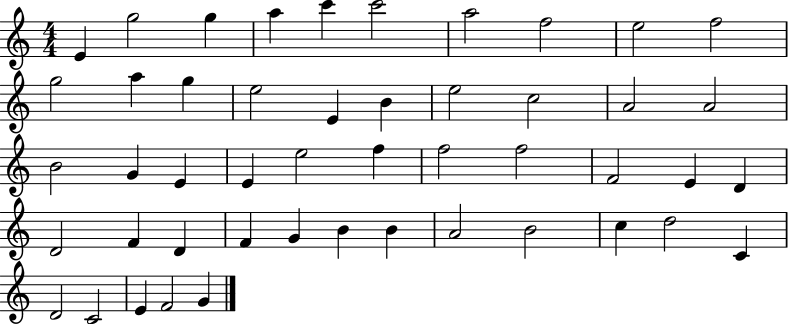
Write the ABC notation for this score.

X:1
T:
M:4/4
L:1/8
K:C
E2 g4 g2 | a2 c'2 c'4 | a4 f4 | e4 f4 |
g4 a2 g2 | e4 E2 B2 | e4 c4 | A4 A4 |
B4 G2 E2 | E2 e4 f2 | f4 f4 | F4 E2 D2 |
D4 F2 D2 | F2 G2 B2 B2 | A4 B4 | c2 d4 C2 |
D4 C4 | E2 F4 G2 |]